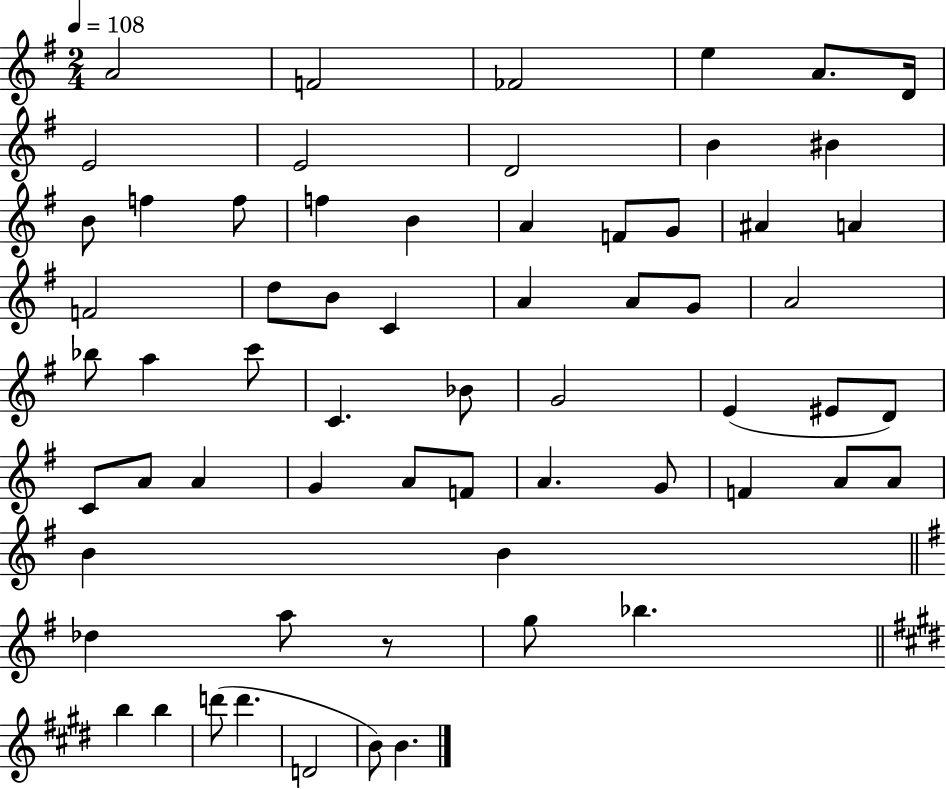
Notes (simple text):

A4/h F4/h Fb4/h E5/q A4/e. D4/s E4/h E4/h D4/h B4/q B#4/q B4/e F5/q F5/e F5/q B4/q A4/q F4/e G4/e A#4/q A4/q F4/h D5/e B4/e C4/q A4/q A4/e G4/e A4/h Bb5/e A5/q C6/e C4/q. Bb4/e G4/h E4/q E#4/e D4/e C4/e A4/e A4/q G4/q A4/e F4/e A4/q. G4/e F4/q A4/e A4/e B4/q B4/q Db5/q A5/e R/e G5/e Bb5/q. B5/q B5/q D6/e D6/q. D4/h B4/e B4/q.